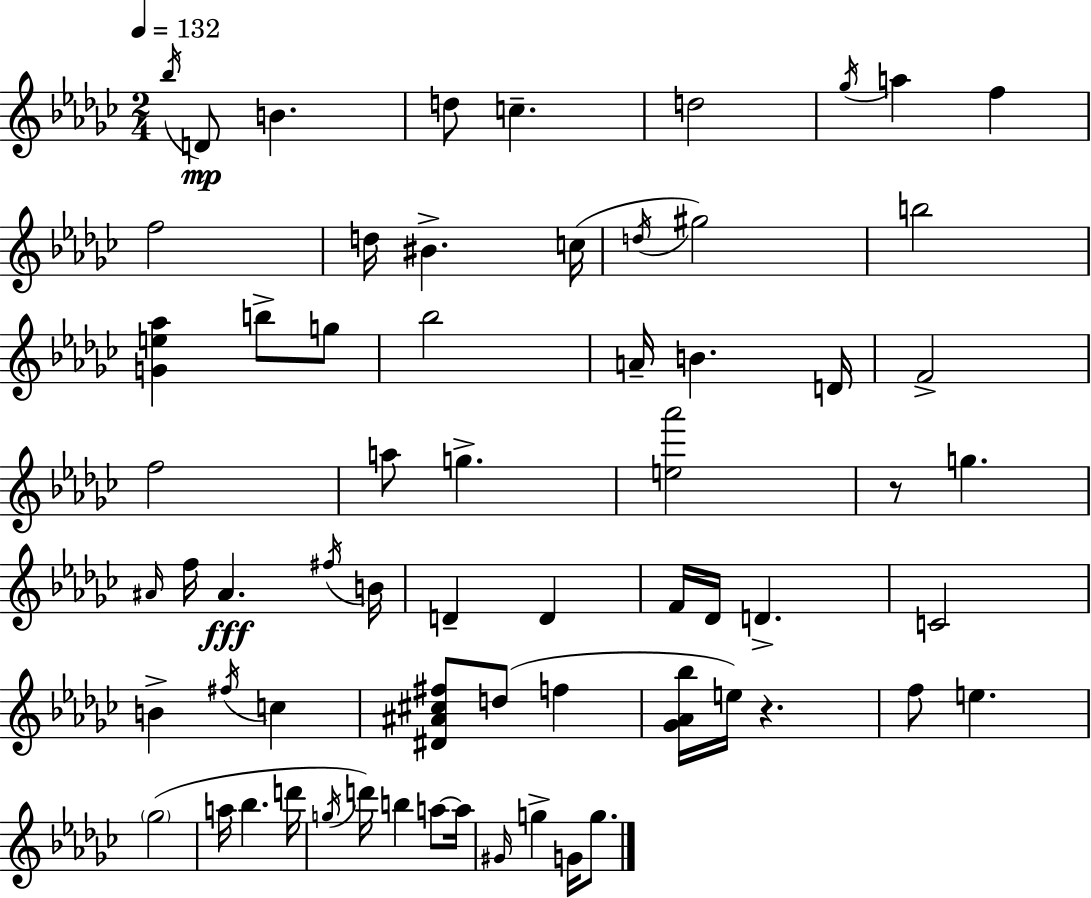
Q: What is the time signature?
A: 2/4